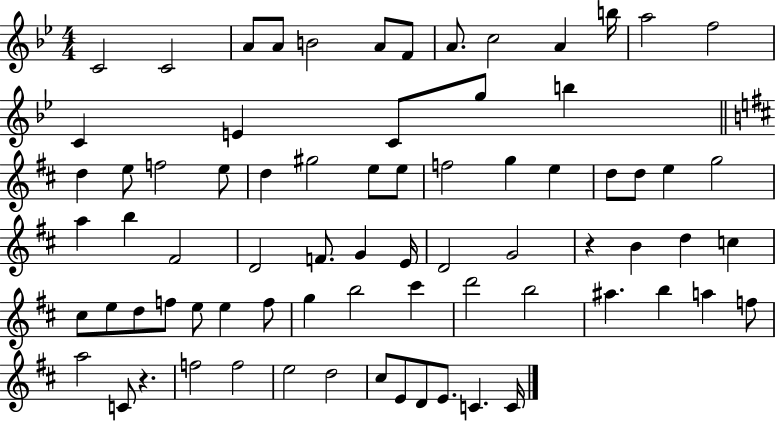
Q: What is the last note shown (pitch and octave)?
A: C4